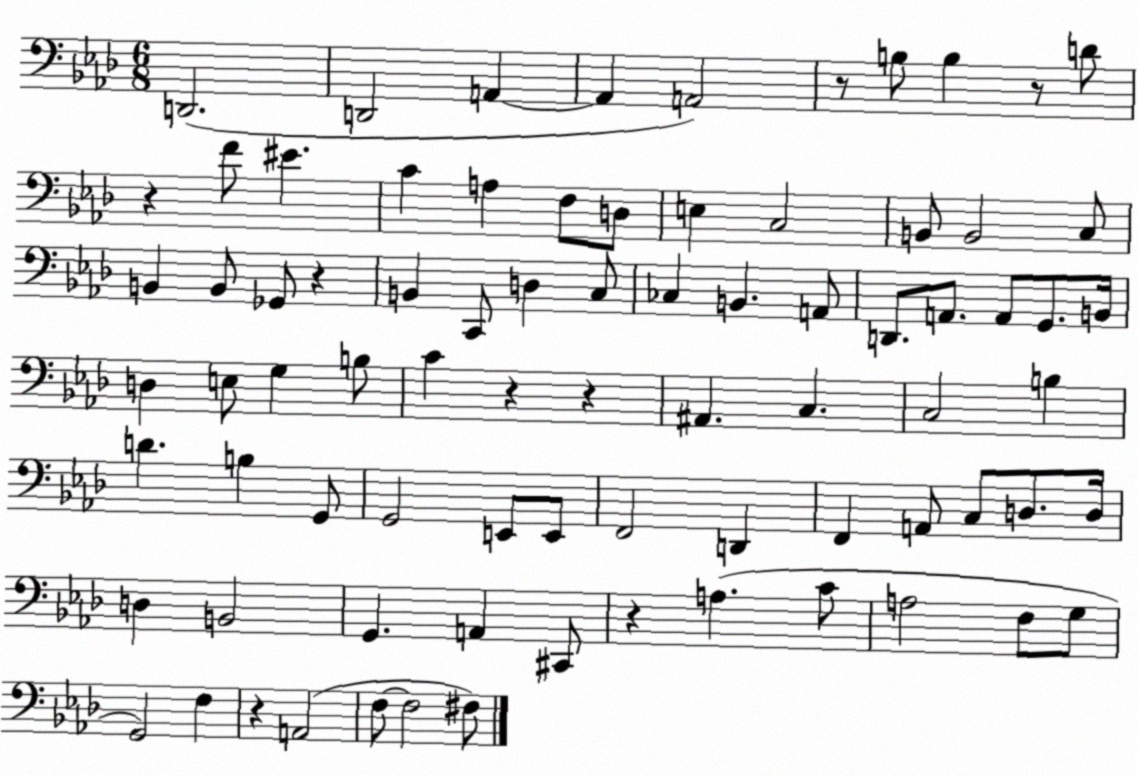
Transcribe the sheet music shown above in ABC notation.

X:1
T:
M:6/8
L:1/8
K:Ab clef=bass
(=D,,6 | =D,,4 =A,,2- | =A,,2 =A,,4) | z =B, =B,2 z =D |
z2 F ^E3 | C2 =A,2 F, =D, | =E,2 C,4 | =B,, =B,,4 C, |
=B,,2 =B,, _G,, z2 | =B,,2 C,, =D,2 C, | _C,2 =B,,3 =A,, | =D,,3/2 =A,,3/2 =A,, G,,3/2 =B,,/2 |
=D,2 =E, G,2 =B, | C2 z2 z2 | ^A,,3 C,3 | C,4 =B,2 |
=D3 =B,2 G,, | G,,4 =E,, =E,, | F,,4 =D,,2 | F,,2 =A,, C, =D,3/2 =D,/2 |
=D,2 =B,,4 | G,,3 =A,,2 ^C,, | z2 (=A,3 C | =A,4 F, G, |
G,,4) F,2 | z2 (=A,,4 | F,- F,4 ^F,) |]